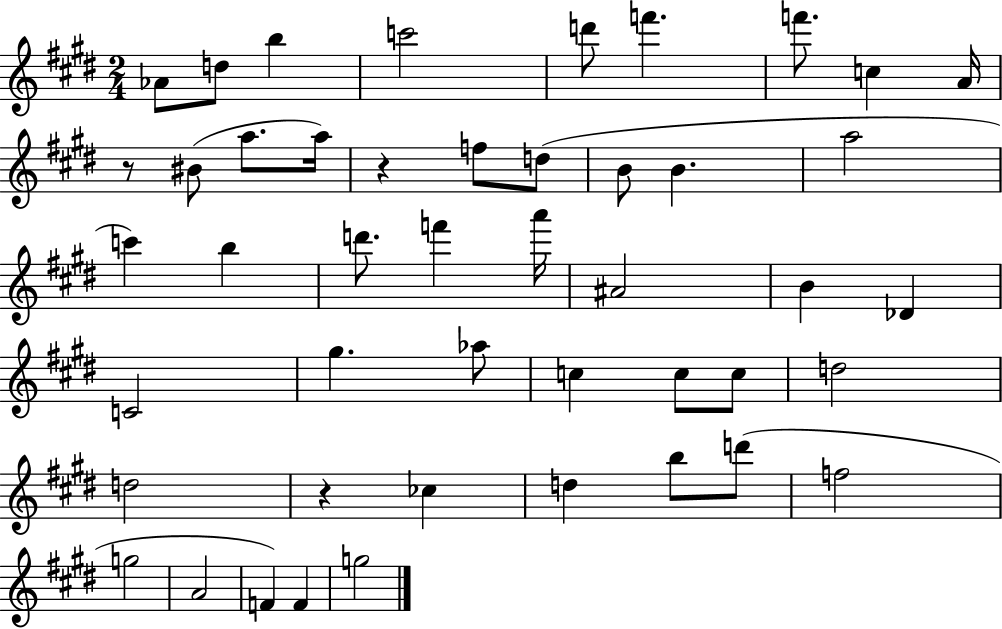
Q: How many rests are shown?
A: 3